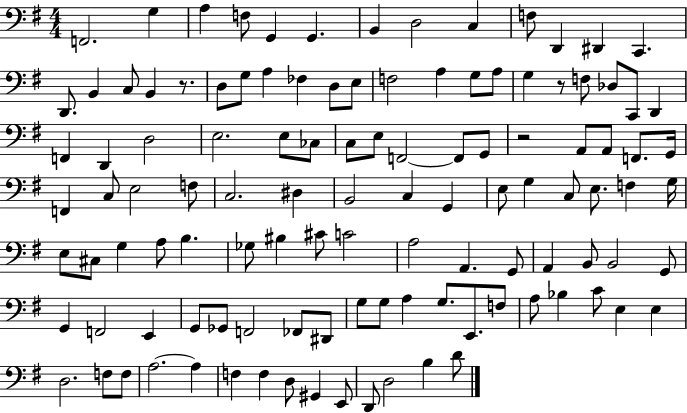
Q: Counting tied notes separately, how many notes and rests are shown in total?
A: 114